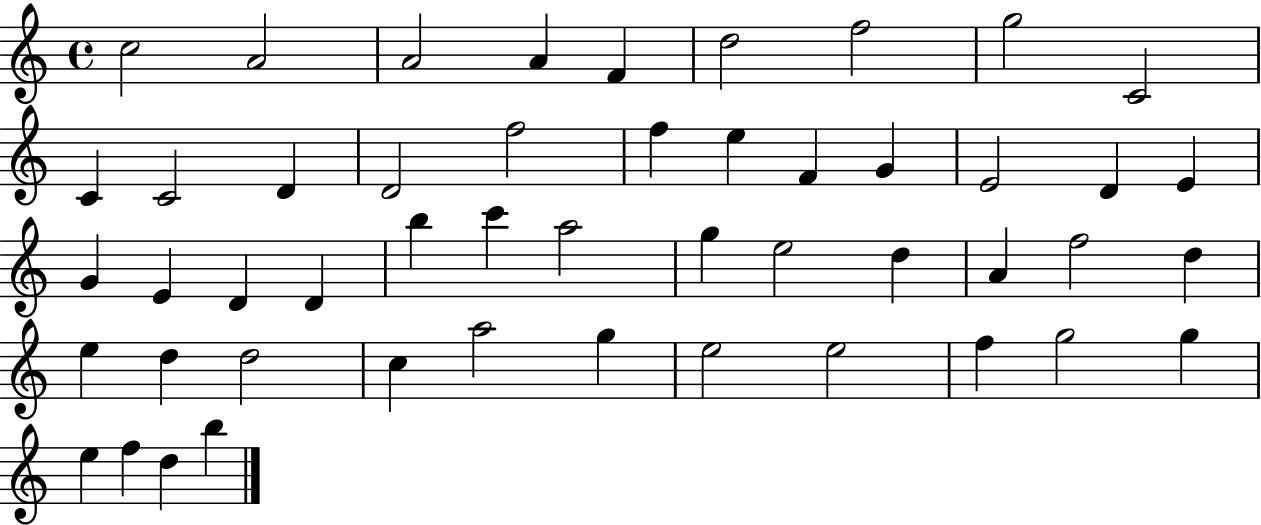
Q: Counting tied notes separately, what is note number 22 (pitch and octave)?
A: G4